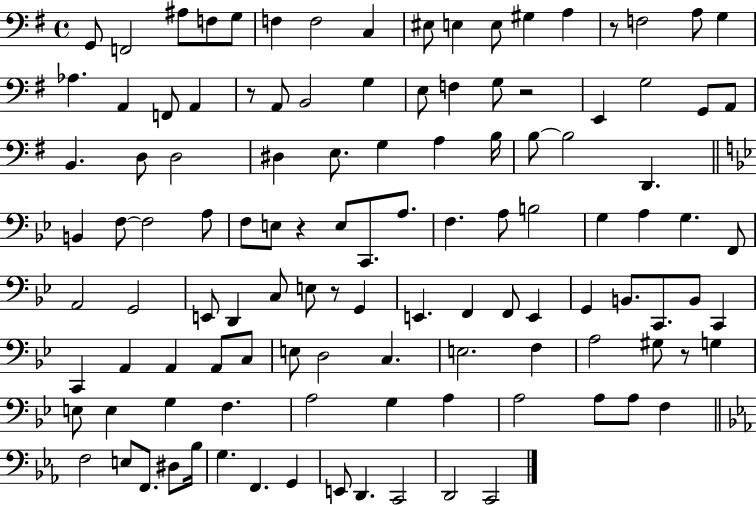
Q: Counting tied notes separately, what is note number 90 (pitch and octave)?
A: F3